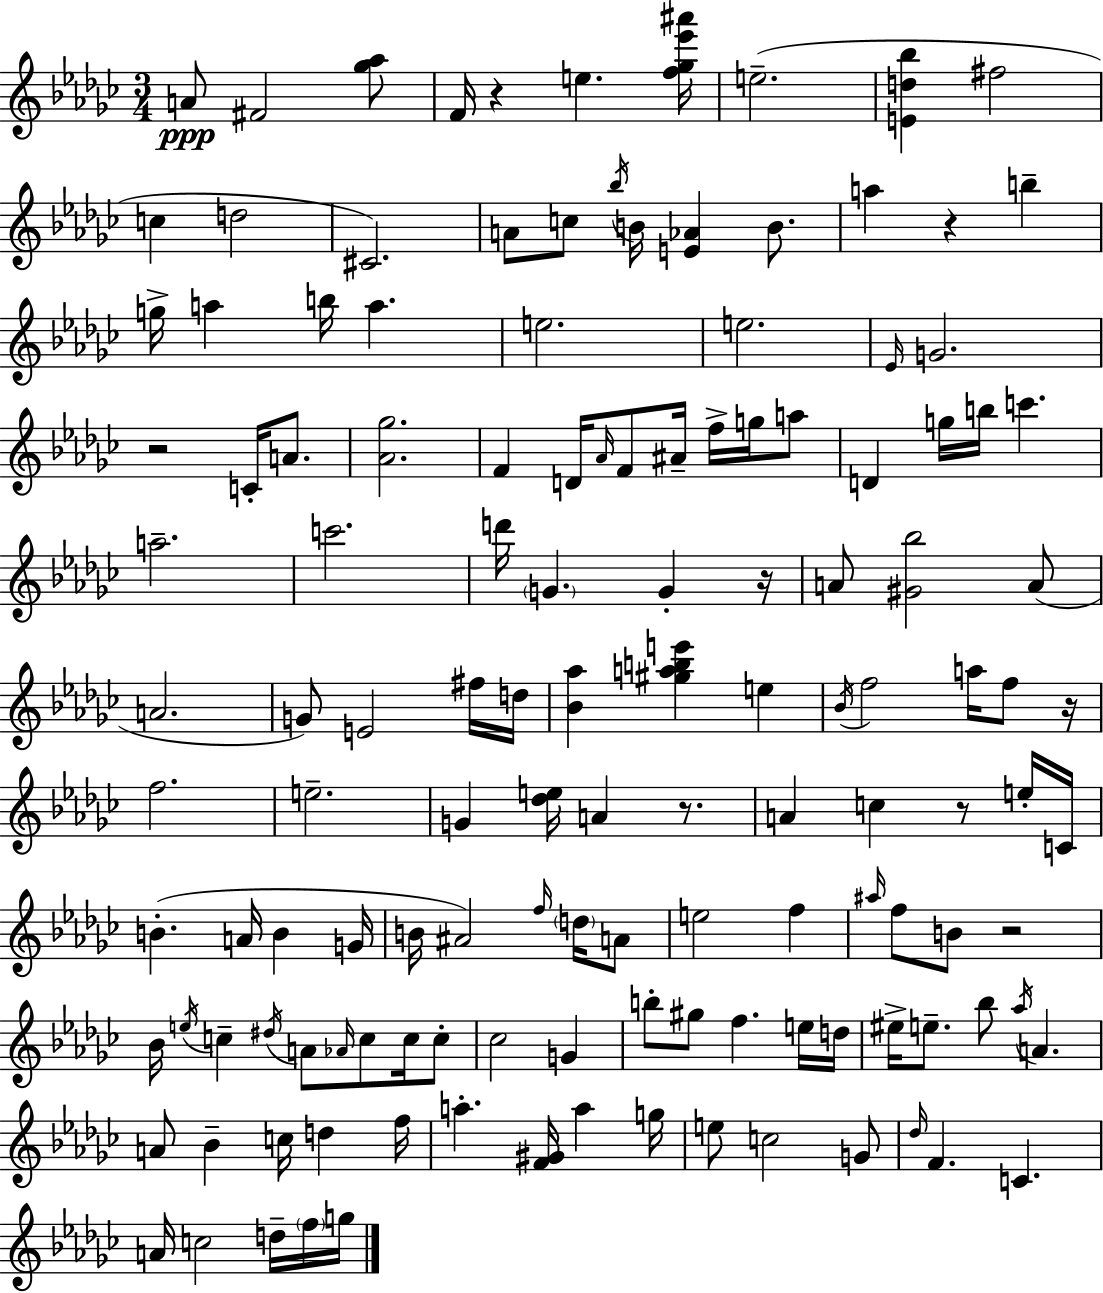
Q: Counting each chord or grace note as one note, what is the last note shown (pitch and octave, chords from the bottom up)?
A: G5